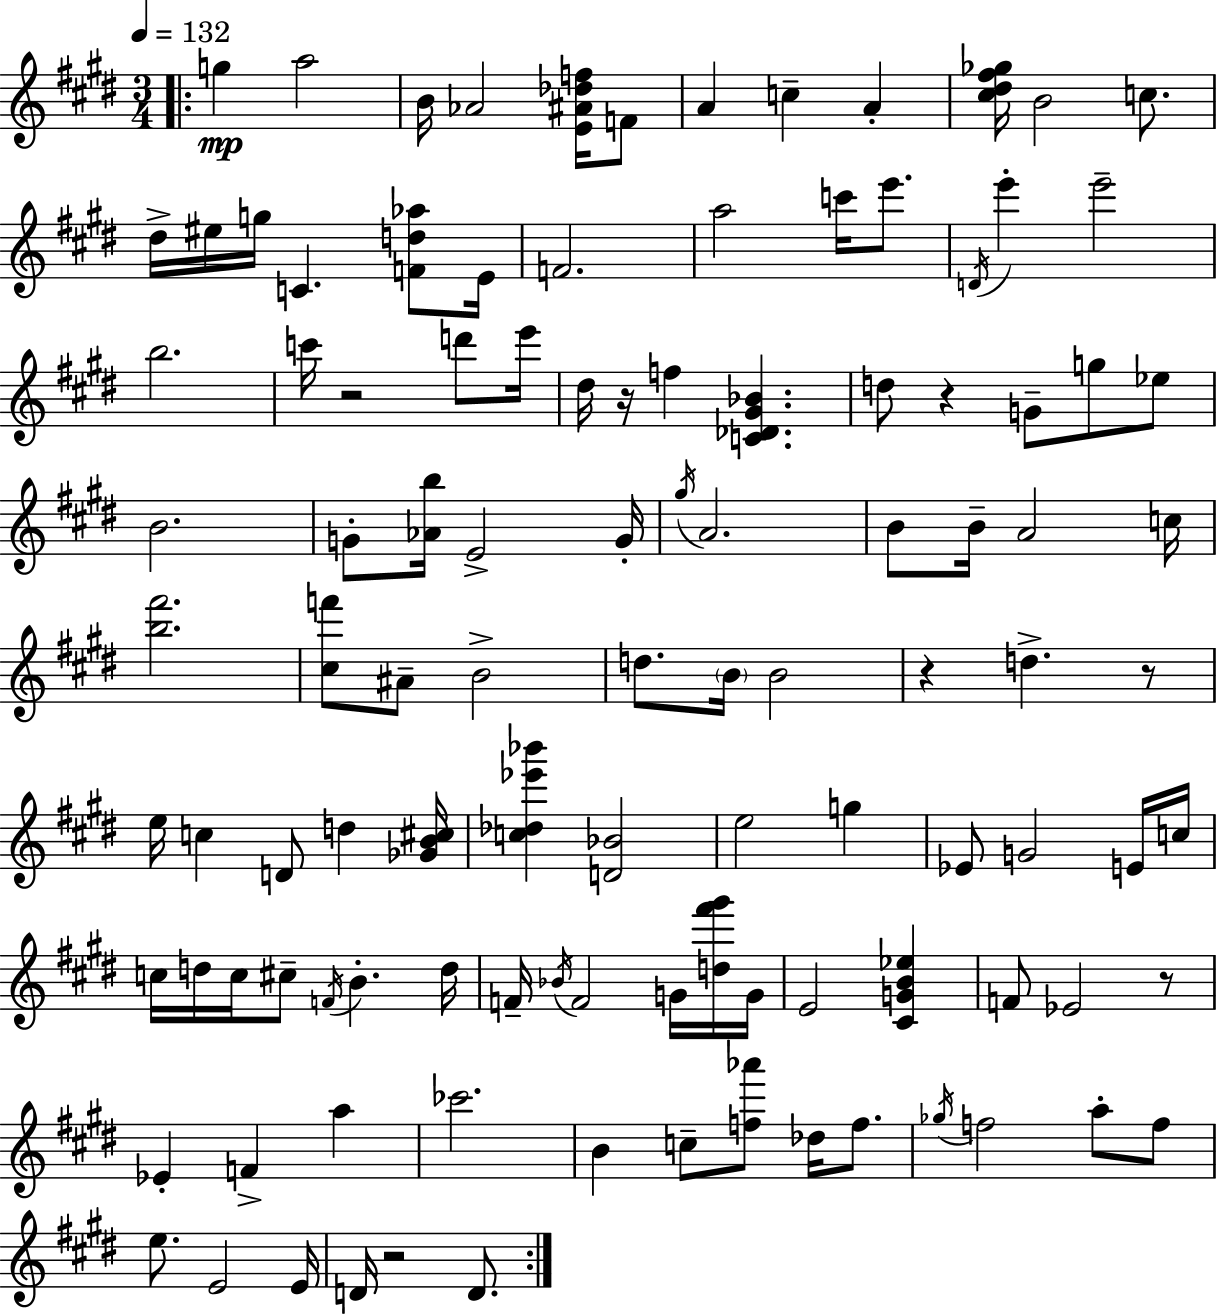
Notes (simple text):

G5/q A5/h B4/s Ab4/h [E4,A#4,Db5,F5]/s F4/e A4/q C5/q A4/q [C#5,D#5,F#5,Gb5]/s B4/h C5/e. D#5/s E#5/s G5/s C4/q. [F4,D5,Ab5]/e E4/s F4/h. A5/h C6/s E6/e. {D4/s} E6/q E6/h B5/h. C6/s R/h D6/e E6/s D#5/s R/s F5/q [C4,Db4,G#4,Bb4]/q. D5/e R/q G4/e G5/e Eb5/e B4/h. G4/e [Ab4,B5]/s E4/h G4/s {G#5/s} A4/h. B4/e B4/s A4/h C5/s [B5,F#6]/h. [C#5,F6]/e A#4/e B4/h D5/e. B4/s B4/h R/q D5/q. R/e E5/s C5/q D4/e D5/q [Gb4,B4,C#5]/s [C5,Db5,Eb6,Bb6]/q [D4,Bb4]/h E5/h G5/q Eb4/e G4/h E4/s C5/s C5/s D5/s C5/s C#5/e {F4/s} B4/q. D5/s F4/s {Bb4/s} F4/h G4/s [D5,F#6,G#6]/s G4/s E4/h [C#4,G4,B4,Eb5]/q F4/e Eb4/h R/e Eb4/q F4/q A5/q Cb6/h. B4/q C5/e [F5,Ab6]/e Db5/s F5/e. {Gb5/s} F5/h A5/e F5/e E5/e. E4/h E4/s D4/s R/h D4/e.